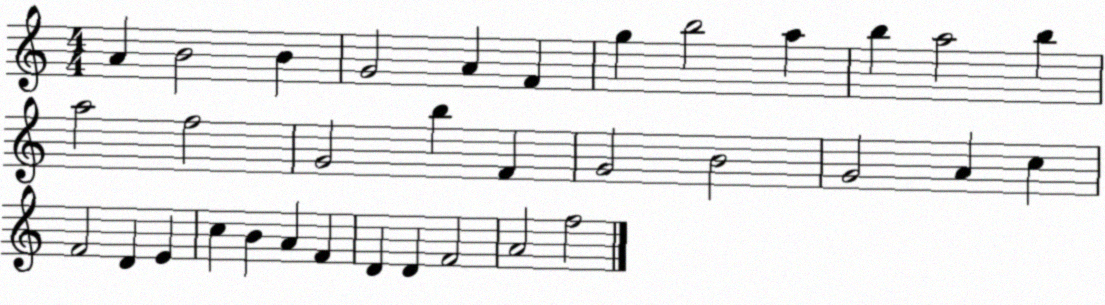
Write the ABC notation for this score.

X:1
T:
M:4/4
L:1/8
K:C
A2 B4 B2 | G4 A2 F2 | g2 b4 a2 | b2 a4 b2 |
a4 f4 | G4 b2 F2 | G4 B4 | G4 A2 c2 |
F4 D2 E2 | c2 B2 A2 F2 | D2 D2 F4 | A4 f4 |]